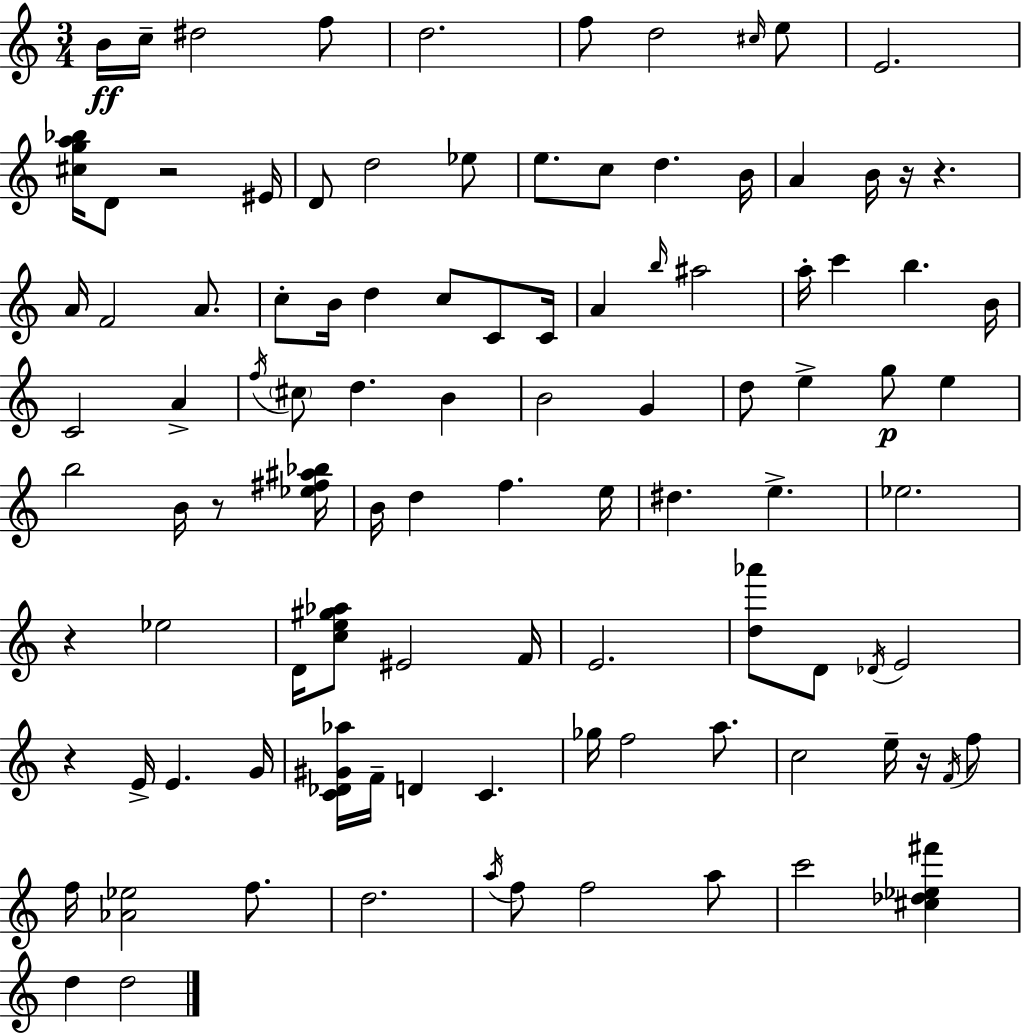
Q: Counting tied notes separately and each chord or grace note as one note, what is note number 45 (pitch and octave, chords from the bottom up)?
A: B4